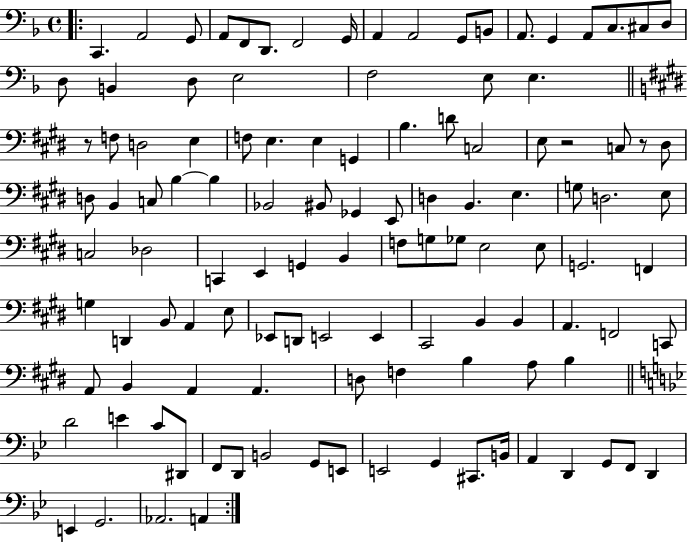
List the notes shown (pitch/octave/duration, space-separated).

C2/q. A2/h G2/e A2/e F2/e D2/e. F2/h G2/s A2/q A2/h G2/e B2/e A2/e. G2/q A2/e C3/e. C#3/e D3/e D3/e B2/q D3/e E3/h F3/h E3/e E3/q. R/e F3/e D3/h E3/q F3/e E3/q. E3/q G2/q B3/q. D4/e C3/h E3/e R/h C3/e R/e D#3/e D3/e B2/q C3/e B3/q B3/q Bb2/h B#2/e Gb2/q E2/e D3/q B2/q. E3/q. G3/e D3/h. E3/e C3/h Db3/h C2/q E2/q G2/q B2/q F3/e G3/e Gb3/e E3/h E3/e G2/h. F2/q G3/q D2/q B2/e A2/q E3/e Eb2/e D2/e E2/h E2/q C#2/h B2/q B2/q A2/q. F2/h C2/e A2/e B2/q A2/q A2/q. D3/e F3/q B3/q A3/e B3/q D4/h E4/q C4/e D#2/e F2/e D2/e B2/h G2/e E2/e E2/h G2/q C#2/e. B2/s A2/q D2/q G2/e F2/e D2/q E2/q G2/h. Ab2/h. A2/q